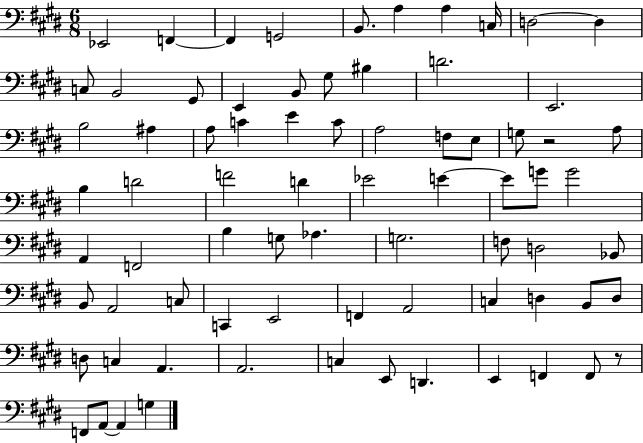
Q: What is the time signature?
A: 6/8